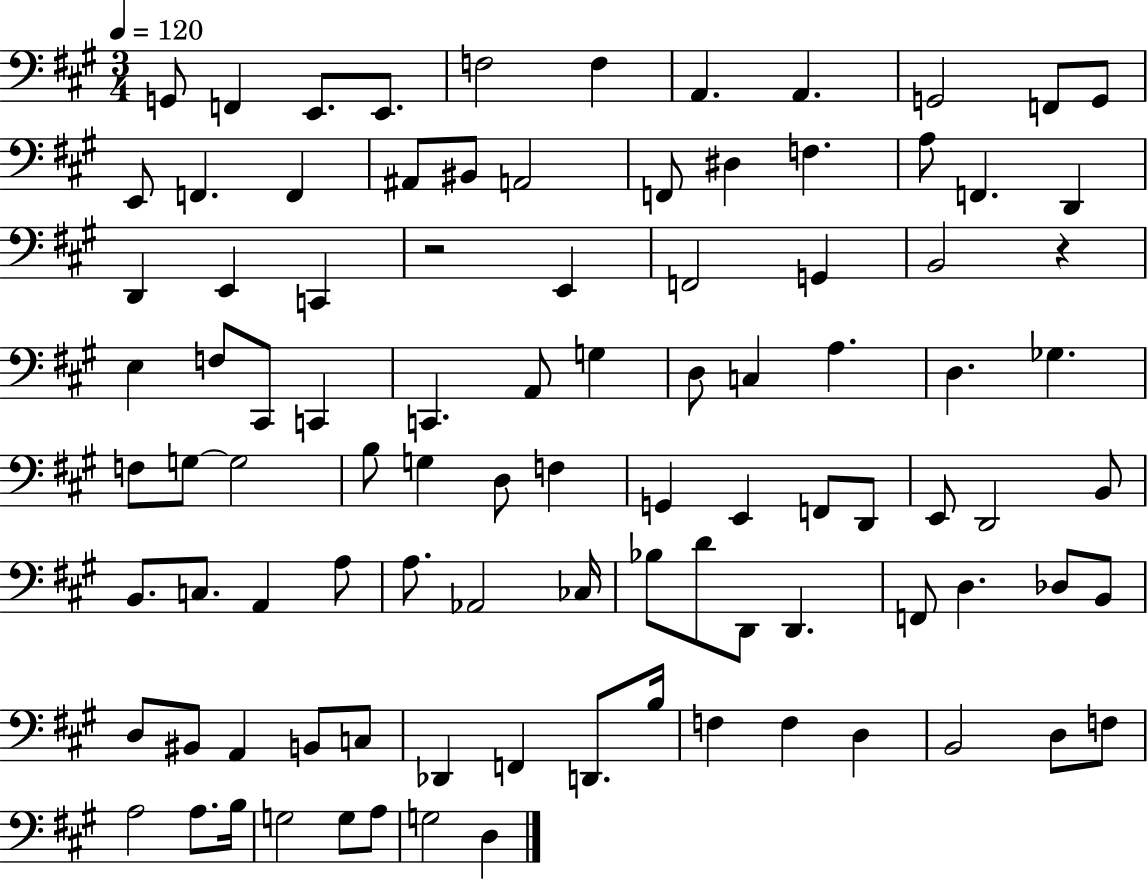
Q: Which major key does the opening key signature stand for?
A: A major